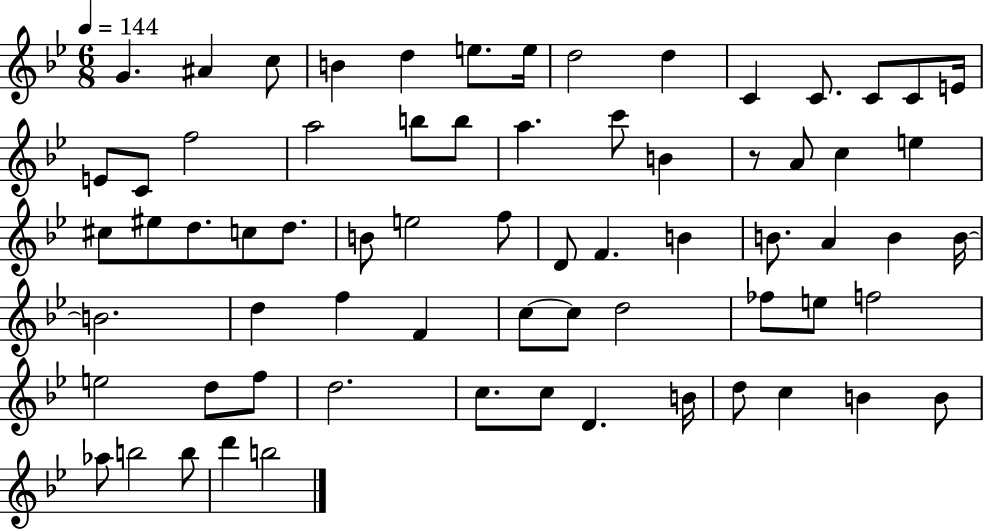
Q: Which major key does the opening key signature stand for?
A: Bb major